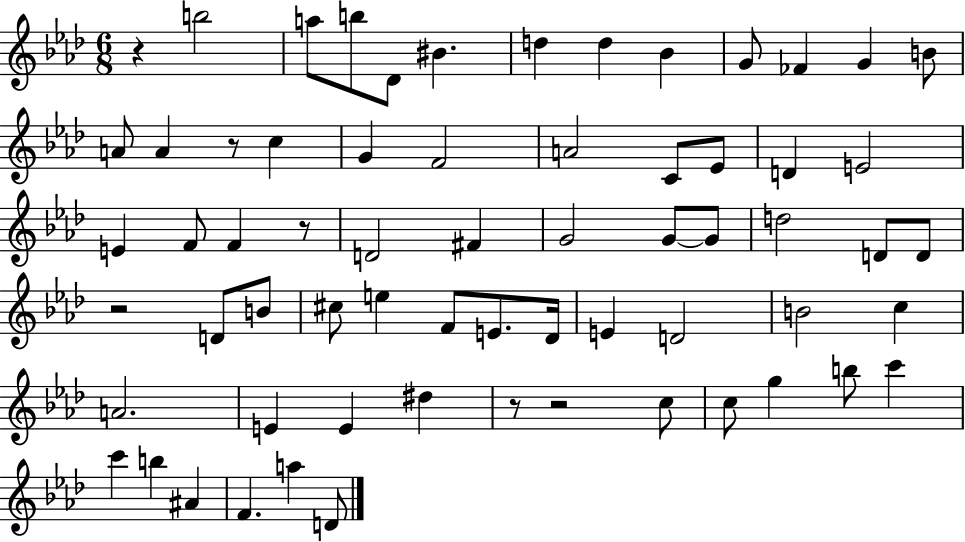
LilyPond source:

{
  \clef treble
  \numericTimeSignature
  \time 6/8
  \key aes \major
  r4 b''2 | a''8 b''8 des'8 bis'4. | d''4 d''4 bes'4 | g'8 fes'4 g'4 b'8 | \break a'8 a'4 r8 c''4 | g'4 f'2 | a'2 c'8 ees'8 | d'4 e'2 | \break e'4 f'8 f'4 r8 | d'2 fis'4 | g'2 g'8~ g'8 | d''2 d'8 d'8 | \break r2 d'8 b'8 | cis''8 e''4 f'8 e'8. des'16 | e'4 d'2 | b'2 c''4 | \break a'2. | e'4 e'4 dis''4 | r8 r2 c''8 | c''8 g''4 b''8 c'''4 | \break c'''4 b''4 ais'4 | f'4. a''4 d'8 | \bar "|."
}